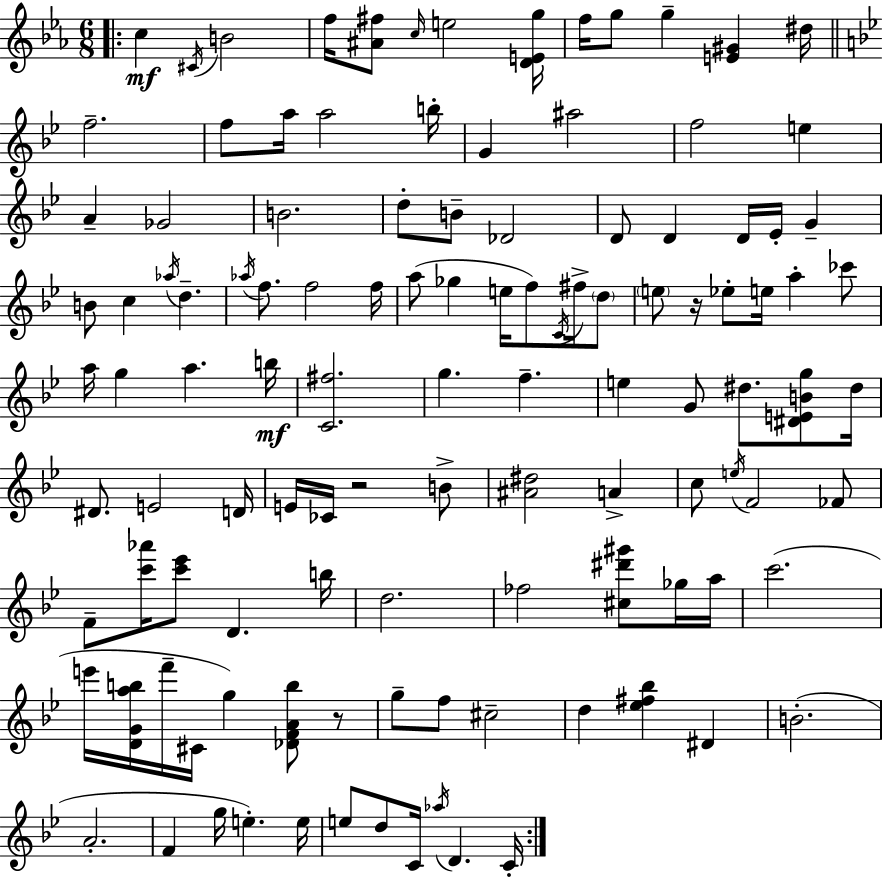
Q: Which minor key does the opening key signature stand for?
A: C minor